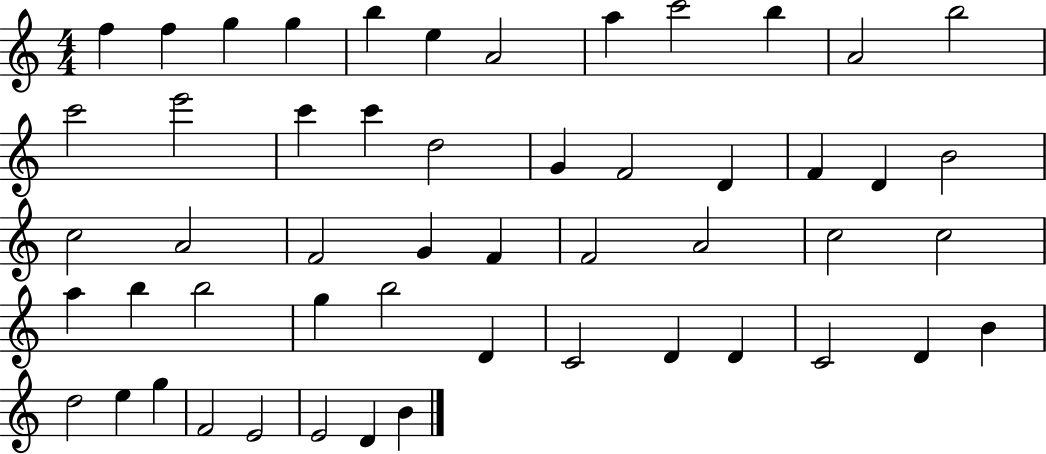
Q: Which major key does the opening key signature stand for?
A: C major